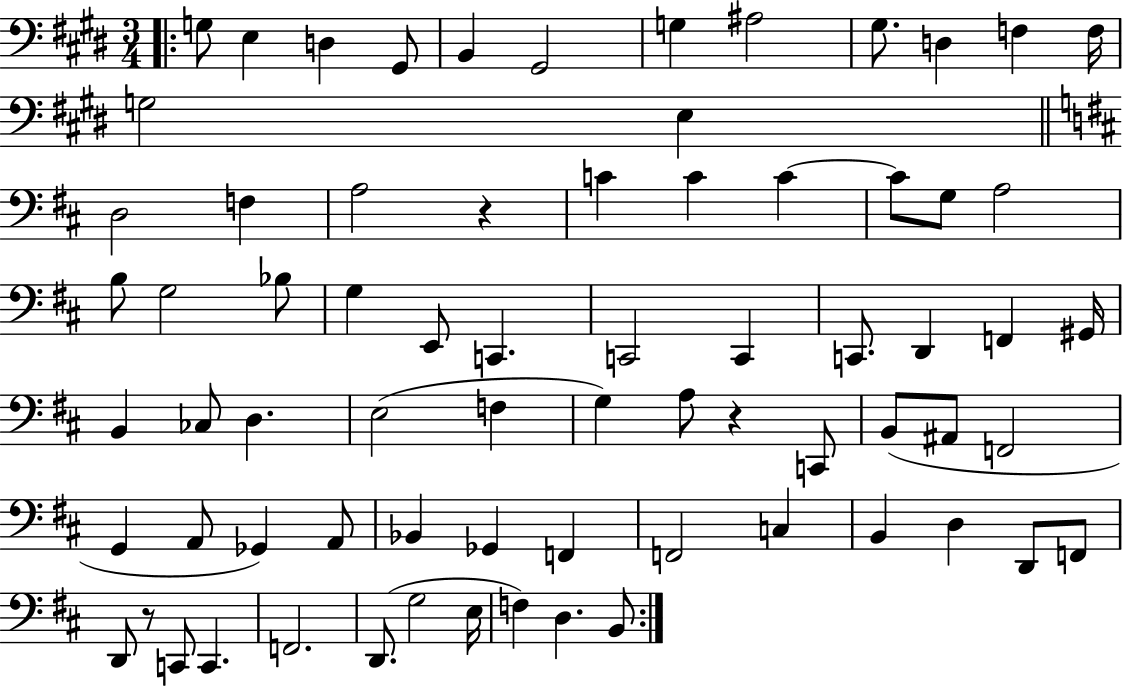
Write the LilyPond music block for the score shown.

{
  \clef bass
  \numericTimeSignature
  \time 3/4
  \key e \major
  \repeat volta 2 { \bar ".|:" g8 e4 d4 gis,8 | b,4 gis,2 | g4 ais2 | gis8. d4 f4 f16 | \break g2 e4 | \bar "||" \break \key d \major d2 f4 | a2 r4 | c'4 c'4 c'4~ | c'8 g8 a2 | \break b8 g2 bes8 | g4 e,8 c,4. | c,2 c,4 | c,8. d,4 f,4 gis,16 | \break b,4 ces8 d4. | e2( f4 | g4) a8 r4 c,8 | b,8( ais,8 f,2 | \break g,4 a,8 ges,4) a,8 | bes,4 ges,4 f,4 | f,2 c4 | b,4 d4 d,8 f,8 | \break d,8 r8 c,8 c,4. | f,2. | d,8.( g2 e16 | f4) d4. b,8 | \break }
}